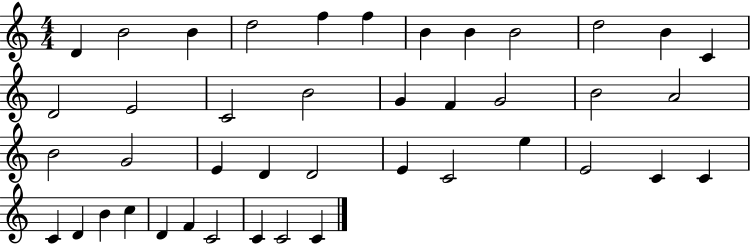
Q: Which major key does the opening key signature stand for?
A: C major